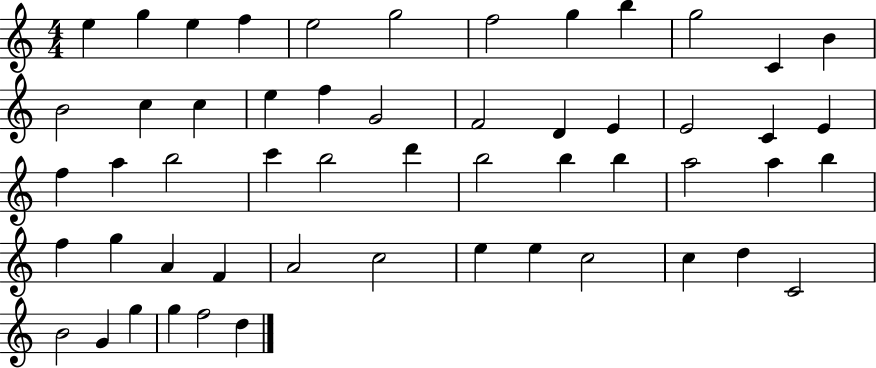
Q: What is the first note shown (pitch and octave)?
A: E5